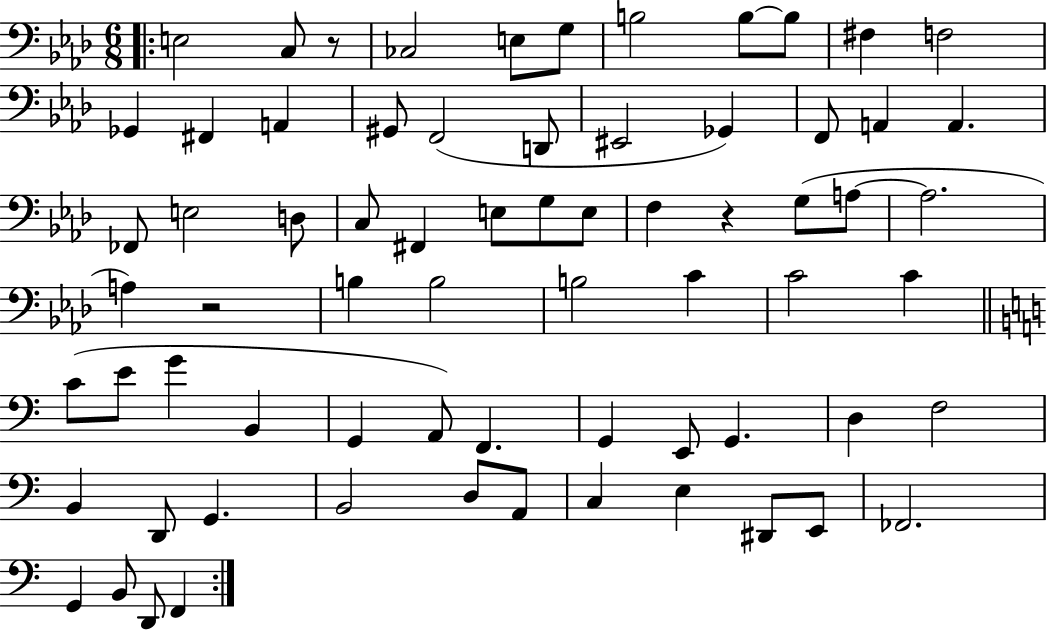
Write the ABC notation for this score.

X:1
T:
M:6/8
L:1/8
K:Ab clef=bass
|: =E,4 C, z | _C,4 =E, G, | =B,4 =B,- =B, | ^F,2 =F,4 |
_G,,2 ^F,,2 =A,,2 | ^G,, (F,,4 =D,, | ^E,,4 _G,,2) | F,, =A,,2 =A,,3 |
_F,, =E,4 =D, | C, ^F,,2 =E, G, =E, | F,2 z2 (G, =A,- | =A,6 |
=A,2) z4 | =B,2 =B,4 | =B,4 C2 | C4 C2 ||
K:C clef=bass
(C E G2 B,,2 | G,,2 A,,) F,,3 | G,,2 E,, G,,3 | D,2 F,4 |
B,,2 D,, G,,3 | B,,4 D, A,, | C,2 E,2 ^D,, E,, | _F,,6 |
G,,2 B,, D,, F,,2 :|